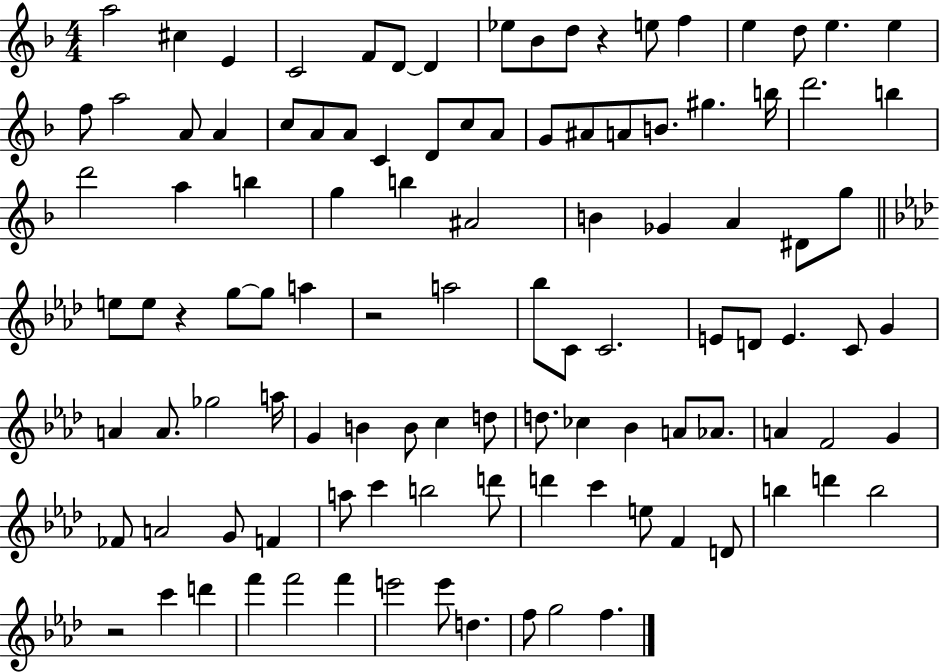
A5/h C#5/q E4/q C4/h F4/e D4/e D4/q Eb5/e Bb4/e D5/e R/q E5/e F5/q E5/q D5/e E5/q. E5/q F5/e A5/h A4/e A4/q C5/e A4/e A4/e C4/q D4/e C5/e A4/e G4/e A#4/e A4/e B4/e. G#5/q. B5/s D6/h. B5/q D6/h A5/q B5/q G5/q B5/q A#4/h B4/q Gb4/q A4/q D#4/e G5/e E5/e E5/e R/q G5/e G5/e A5/q R/h A5/h Bb5/e C4/e C4/h. E4/e D4/e E4/q. C4/e G4/q A4/q A4/e. Gb5/h A5/s G4/q B4/q B4/e C5/q D5/e D5/e. Cb5/q Bb4/q A4/e Ab4/e. A4/q F4/h G4/q Fb4/e A4/h G4/e F4/q A5/e C6/q B5/h D6/e D6/q C6/q E5/e F4/q D4/e B5/q D6/q B5/h R/h C6/q D6/q F6/q F6/h F6/q E6/h E6/e D5/q. F5/e G5/h F5/q.